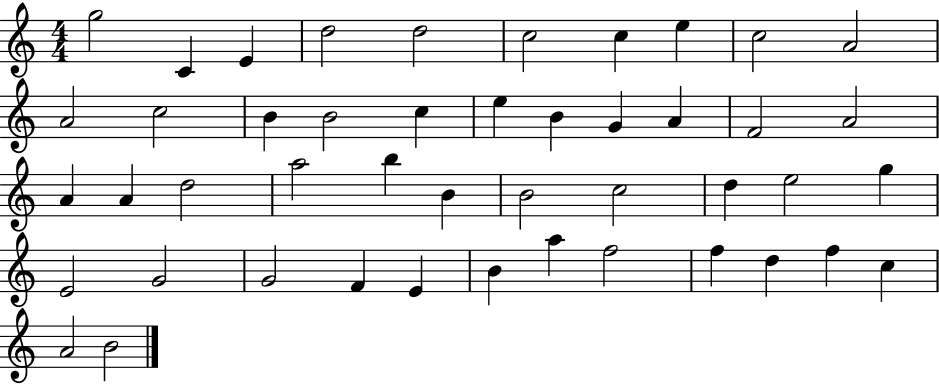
{
  \clef treble
  \numericTimeSignature
  \time 4/4
  \key c \major
  g''2 c'4 e'4 | d''2 d''2 | c''2 c''4 e''4 | c''2 a'2 | \break a'2 c''2 | b'4 b'2 c''4 | e''4 b'4 g'4 a'4 | f'2 a'2 | \break a'4 a'4 d''2 | a''2 b''4 b'4 | b'2 c''2 | d''4 e''2 g''4 | \break e'2 g'2 | g'2 f'4 e'4 | b'4 a''4 f''2 | f''4 d''4 f''4 c''4 | \break a'2 b'2 | \bar "|."
}